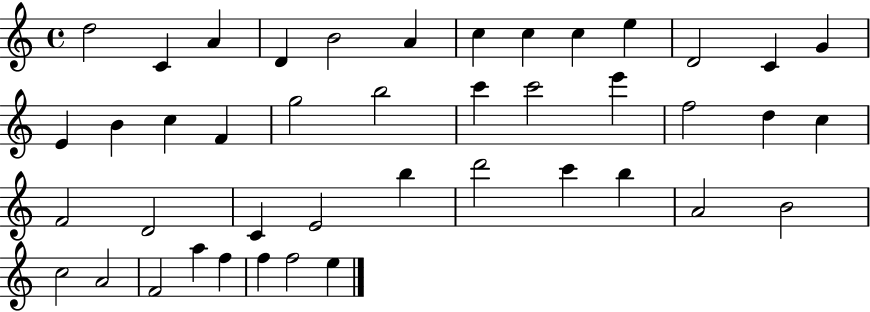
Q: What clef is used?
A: treble